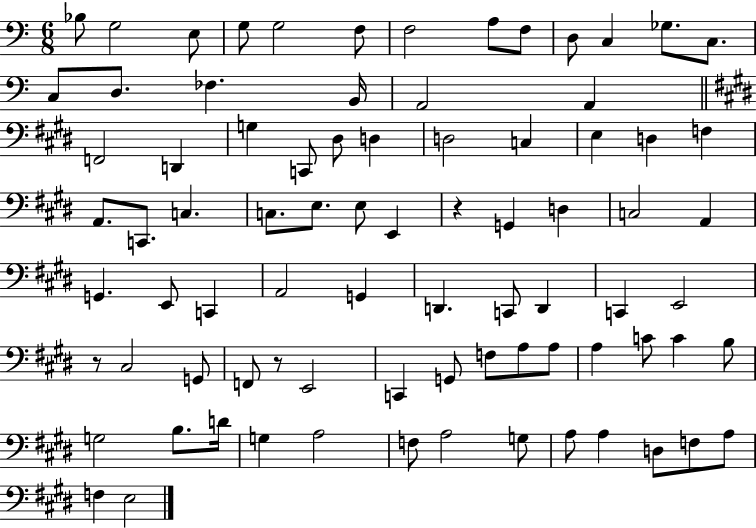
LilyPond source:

{
  \clef bass
  \numericTimeSignature
  \time 6/8
  \key c \major
  bes8 g2 e8 | g8 g2 f8 | f2 a8 f8 | d8 c4 ges8. c8. | \break c8 d8. fes4. b,16 | a,2 a,4 | \bar "||" \break \key e \major f,2 d,4 | g4 c,8 dis8 d4 | d2 c4 | e4 d4 f4 | \break a,8. c,8. c4. | c8. e8. e8 e,4 | r4 g,4 d4 | c2 a,4 | \break g,4. e,8 c,4 | a,2 g,4 | d,4. c,8 d,4 | c,4 e,2 | \break r8 cis2 g,8 | f,8 r8 e,2 | c,4 g,8 f8 a8 a8 | a4 c'8 c'4 b8 | \break g2 b8. d'16 | g4 a2 | f8 a2 g8 | a8 a4 d8 f8 a8 | \break f4 e2 | \bar "|."
}